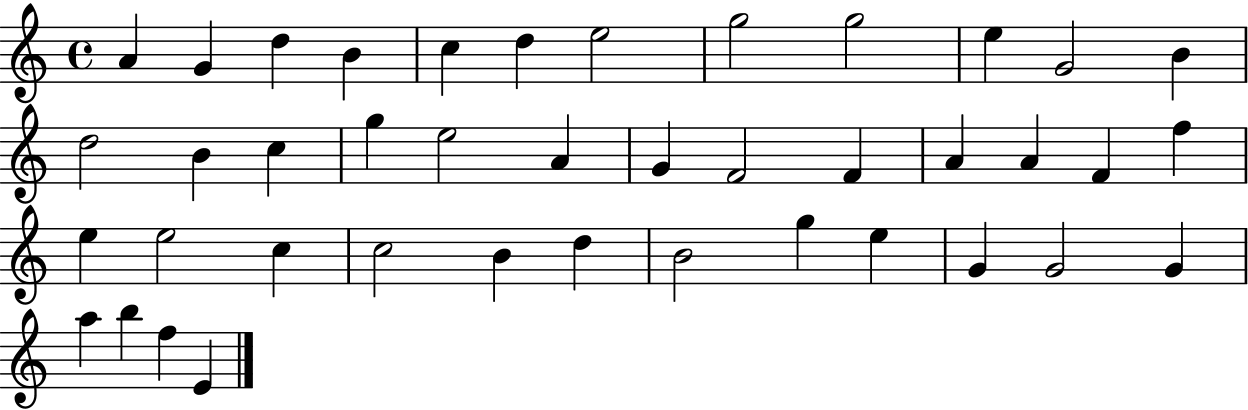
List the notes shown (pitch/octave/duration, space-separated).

A4/q G4/q D5/q B4/q C5/q D5/q E5/h G5/h G5/h E5/q G4/h B4/q D5/h B4/q C5/q G5/q E5/h A4/q G4/q F4/h F4/q A4/q A4/q F4/q F5/q E5/q E5/h C5/q C5/h B4/q D5/q B4/h G5/q E5/q G4/q G4/h G4/q A5/q B5/q F5/q E4/q